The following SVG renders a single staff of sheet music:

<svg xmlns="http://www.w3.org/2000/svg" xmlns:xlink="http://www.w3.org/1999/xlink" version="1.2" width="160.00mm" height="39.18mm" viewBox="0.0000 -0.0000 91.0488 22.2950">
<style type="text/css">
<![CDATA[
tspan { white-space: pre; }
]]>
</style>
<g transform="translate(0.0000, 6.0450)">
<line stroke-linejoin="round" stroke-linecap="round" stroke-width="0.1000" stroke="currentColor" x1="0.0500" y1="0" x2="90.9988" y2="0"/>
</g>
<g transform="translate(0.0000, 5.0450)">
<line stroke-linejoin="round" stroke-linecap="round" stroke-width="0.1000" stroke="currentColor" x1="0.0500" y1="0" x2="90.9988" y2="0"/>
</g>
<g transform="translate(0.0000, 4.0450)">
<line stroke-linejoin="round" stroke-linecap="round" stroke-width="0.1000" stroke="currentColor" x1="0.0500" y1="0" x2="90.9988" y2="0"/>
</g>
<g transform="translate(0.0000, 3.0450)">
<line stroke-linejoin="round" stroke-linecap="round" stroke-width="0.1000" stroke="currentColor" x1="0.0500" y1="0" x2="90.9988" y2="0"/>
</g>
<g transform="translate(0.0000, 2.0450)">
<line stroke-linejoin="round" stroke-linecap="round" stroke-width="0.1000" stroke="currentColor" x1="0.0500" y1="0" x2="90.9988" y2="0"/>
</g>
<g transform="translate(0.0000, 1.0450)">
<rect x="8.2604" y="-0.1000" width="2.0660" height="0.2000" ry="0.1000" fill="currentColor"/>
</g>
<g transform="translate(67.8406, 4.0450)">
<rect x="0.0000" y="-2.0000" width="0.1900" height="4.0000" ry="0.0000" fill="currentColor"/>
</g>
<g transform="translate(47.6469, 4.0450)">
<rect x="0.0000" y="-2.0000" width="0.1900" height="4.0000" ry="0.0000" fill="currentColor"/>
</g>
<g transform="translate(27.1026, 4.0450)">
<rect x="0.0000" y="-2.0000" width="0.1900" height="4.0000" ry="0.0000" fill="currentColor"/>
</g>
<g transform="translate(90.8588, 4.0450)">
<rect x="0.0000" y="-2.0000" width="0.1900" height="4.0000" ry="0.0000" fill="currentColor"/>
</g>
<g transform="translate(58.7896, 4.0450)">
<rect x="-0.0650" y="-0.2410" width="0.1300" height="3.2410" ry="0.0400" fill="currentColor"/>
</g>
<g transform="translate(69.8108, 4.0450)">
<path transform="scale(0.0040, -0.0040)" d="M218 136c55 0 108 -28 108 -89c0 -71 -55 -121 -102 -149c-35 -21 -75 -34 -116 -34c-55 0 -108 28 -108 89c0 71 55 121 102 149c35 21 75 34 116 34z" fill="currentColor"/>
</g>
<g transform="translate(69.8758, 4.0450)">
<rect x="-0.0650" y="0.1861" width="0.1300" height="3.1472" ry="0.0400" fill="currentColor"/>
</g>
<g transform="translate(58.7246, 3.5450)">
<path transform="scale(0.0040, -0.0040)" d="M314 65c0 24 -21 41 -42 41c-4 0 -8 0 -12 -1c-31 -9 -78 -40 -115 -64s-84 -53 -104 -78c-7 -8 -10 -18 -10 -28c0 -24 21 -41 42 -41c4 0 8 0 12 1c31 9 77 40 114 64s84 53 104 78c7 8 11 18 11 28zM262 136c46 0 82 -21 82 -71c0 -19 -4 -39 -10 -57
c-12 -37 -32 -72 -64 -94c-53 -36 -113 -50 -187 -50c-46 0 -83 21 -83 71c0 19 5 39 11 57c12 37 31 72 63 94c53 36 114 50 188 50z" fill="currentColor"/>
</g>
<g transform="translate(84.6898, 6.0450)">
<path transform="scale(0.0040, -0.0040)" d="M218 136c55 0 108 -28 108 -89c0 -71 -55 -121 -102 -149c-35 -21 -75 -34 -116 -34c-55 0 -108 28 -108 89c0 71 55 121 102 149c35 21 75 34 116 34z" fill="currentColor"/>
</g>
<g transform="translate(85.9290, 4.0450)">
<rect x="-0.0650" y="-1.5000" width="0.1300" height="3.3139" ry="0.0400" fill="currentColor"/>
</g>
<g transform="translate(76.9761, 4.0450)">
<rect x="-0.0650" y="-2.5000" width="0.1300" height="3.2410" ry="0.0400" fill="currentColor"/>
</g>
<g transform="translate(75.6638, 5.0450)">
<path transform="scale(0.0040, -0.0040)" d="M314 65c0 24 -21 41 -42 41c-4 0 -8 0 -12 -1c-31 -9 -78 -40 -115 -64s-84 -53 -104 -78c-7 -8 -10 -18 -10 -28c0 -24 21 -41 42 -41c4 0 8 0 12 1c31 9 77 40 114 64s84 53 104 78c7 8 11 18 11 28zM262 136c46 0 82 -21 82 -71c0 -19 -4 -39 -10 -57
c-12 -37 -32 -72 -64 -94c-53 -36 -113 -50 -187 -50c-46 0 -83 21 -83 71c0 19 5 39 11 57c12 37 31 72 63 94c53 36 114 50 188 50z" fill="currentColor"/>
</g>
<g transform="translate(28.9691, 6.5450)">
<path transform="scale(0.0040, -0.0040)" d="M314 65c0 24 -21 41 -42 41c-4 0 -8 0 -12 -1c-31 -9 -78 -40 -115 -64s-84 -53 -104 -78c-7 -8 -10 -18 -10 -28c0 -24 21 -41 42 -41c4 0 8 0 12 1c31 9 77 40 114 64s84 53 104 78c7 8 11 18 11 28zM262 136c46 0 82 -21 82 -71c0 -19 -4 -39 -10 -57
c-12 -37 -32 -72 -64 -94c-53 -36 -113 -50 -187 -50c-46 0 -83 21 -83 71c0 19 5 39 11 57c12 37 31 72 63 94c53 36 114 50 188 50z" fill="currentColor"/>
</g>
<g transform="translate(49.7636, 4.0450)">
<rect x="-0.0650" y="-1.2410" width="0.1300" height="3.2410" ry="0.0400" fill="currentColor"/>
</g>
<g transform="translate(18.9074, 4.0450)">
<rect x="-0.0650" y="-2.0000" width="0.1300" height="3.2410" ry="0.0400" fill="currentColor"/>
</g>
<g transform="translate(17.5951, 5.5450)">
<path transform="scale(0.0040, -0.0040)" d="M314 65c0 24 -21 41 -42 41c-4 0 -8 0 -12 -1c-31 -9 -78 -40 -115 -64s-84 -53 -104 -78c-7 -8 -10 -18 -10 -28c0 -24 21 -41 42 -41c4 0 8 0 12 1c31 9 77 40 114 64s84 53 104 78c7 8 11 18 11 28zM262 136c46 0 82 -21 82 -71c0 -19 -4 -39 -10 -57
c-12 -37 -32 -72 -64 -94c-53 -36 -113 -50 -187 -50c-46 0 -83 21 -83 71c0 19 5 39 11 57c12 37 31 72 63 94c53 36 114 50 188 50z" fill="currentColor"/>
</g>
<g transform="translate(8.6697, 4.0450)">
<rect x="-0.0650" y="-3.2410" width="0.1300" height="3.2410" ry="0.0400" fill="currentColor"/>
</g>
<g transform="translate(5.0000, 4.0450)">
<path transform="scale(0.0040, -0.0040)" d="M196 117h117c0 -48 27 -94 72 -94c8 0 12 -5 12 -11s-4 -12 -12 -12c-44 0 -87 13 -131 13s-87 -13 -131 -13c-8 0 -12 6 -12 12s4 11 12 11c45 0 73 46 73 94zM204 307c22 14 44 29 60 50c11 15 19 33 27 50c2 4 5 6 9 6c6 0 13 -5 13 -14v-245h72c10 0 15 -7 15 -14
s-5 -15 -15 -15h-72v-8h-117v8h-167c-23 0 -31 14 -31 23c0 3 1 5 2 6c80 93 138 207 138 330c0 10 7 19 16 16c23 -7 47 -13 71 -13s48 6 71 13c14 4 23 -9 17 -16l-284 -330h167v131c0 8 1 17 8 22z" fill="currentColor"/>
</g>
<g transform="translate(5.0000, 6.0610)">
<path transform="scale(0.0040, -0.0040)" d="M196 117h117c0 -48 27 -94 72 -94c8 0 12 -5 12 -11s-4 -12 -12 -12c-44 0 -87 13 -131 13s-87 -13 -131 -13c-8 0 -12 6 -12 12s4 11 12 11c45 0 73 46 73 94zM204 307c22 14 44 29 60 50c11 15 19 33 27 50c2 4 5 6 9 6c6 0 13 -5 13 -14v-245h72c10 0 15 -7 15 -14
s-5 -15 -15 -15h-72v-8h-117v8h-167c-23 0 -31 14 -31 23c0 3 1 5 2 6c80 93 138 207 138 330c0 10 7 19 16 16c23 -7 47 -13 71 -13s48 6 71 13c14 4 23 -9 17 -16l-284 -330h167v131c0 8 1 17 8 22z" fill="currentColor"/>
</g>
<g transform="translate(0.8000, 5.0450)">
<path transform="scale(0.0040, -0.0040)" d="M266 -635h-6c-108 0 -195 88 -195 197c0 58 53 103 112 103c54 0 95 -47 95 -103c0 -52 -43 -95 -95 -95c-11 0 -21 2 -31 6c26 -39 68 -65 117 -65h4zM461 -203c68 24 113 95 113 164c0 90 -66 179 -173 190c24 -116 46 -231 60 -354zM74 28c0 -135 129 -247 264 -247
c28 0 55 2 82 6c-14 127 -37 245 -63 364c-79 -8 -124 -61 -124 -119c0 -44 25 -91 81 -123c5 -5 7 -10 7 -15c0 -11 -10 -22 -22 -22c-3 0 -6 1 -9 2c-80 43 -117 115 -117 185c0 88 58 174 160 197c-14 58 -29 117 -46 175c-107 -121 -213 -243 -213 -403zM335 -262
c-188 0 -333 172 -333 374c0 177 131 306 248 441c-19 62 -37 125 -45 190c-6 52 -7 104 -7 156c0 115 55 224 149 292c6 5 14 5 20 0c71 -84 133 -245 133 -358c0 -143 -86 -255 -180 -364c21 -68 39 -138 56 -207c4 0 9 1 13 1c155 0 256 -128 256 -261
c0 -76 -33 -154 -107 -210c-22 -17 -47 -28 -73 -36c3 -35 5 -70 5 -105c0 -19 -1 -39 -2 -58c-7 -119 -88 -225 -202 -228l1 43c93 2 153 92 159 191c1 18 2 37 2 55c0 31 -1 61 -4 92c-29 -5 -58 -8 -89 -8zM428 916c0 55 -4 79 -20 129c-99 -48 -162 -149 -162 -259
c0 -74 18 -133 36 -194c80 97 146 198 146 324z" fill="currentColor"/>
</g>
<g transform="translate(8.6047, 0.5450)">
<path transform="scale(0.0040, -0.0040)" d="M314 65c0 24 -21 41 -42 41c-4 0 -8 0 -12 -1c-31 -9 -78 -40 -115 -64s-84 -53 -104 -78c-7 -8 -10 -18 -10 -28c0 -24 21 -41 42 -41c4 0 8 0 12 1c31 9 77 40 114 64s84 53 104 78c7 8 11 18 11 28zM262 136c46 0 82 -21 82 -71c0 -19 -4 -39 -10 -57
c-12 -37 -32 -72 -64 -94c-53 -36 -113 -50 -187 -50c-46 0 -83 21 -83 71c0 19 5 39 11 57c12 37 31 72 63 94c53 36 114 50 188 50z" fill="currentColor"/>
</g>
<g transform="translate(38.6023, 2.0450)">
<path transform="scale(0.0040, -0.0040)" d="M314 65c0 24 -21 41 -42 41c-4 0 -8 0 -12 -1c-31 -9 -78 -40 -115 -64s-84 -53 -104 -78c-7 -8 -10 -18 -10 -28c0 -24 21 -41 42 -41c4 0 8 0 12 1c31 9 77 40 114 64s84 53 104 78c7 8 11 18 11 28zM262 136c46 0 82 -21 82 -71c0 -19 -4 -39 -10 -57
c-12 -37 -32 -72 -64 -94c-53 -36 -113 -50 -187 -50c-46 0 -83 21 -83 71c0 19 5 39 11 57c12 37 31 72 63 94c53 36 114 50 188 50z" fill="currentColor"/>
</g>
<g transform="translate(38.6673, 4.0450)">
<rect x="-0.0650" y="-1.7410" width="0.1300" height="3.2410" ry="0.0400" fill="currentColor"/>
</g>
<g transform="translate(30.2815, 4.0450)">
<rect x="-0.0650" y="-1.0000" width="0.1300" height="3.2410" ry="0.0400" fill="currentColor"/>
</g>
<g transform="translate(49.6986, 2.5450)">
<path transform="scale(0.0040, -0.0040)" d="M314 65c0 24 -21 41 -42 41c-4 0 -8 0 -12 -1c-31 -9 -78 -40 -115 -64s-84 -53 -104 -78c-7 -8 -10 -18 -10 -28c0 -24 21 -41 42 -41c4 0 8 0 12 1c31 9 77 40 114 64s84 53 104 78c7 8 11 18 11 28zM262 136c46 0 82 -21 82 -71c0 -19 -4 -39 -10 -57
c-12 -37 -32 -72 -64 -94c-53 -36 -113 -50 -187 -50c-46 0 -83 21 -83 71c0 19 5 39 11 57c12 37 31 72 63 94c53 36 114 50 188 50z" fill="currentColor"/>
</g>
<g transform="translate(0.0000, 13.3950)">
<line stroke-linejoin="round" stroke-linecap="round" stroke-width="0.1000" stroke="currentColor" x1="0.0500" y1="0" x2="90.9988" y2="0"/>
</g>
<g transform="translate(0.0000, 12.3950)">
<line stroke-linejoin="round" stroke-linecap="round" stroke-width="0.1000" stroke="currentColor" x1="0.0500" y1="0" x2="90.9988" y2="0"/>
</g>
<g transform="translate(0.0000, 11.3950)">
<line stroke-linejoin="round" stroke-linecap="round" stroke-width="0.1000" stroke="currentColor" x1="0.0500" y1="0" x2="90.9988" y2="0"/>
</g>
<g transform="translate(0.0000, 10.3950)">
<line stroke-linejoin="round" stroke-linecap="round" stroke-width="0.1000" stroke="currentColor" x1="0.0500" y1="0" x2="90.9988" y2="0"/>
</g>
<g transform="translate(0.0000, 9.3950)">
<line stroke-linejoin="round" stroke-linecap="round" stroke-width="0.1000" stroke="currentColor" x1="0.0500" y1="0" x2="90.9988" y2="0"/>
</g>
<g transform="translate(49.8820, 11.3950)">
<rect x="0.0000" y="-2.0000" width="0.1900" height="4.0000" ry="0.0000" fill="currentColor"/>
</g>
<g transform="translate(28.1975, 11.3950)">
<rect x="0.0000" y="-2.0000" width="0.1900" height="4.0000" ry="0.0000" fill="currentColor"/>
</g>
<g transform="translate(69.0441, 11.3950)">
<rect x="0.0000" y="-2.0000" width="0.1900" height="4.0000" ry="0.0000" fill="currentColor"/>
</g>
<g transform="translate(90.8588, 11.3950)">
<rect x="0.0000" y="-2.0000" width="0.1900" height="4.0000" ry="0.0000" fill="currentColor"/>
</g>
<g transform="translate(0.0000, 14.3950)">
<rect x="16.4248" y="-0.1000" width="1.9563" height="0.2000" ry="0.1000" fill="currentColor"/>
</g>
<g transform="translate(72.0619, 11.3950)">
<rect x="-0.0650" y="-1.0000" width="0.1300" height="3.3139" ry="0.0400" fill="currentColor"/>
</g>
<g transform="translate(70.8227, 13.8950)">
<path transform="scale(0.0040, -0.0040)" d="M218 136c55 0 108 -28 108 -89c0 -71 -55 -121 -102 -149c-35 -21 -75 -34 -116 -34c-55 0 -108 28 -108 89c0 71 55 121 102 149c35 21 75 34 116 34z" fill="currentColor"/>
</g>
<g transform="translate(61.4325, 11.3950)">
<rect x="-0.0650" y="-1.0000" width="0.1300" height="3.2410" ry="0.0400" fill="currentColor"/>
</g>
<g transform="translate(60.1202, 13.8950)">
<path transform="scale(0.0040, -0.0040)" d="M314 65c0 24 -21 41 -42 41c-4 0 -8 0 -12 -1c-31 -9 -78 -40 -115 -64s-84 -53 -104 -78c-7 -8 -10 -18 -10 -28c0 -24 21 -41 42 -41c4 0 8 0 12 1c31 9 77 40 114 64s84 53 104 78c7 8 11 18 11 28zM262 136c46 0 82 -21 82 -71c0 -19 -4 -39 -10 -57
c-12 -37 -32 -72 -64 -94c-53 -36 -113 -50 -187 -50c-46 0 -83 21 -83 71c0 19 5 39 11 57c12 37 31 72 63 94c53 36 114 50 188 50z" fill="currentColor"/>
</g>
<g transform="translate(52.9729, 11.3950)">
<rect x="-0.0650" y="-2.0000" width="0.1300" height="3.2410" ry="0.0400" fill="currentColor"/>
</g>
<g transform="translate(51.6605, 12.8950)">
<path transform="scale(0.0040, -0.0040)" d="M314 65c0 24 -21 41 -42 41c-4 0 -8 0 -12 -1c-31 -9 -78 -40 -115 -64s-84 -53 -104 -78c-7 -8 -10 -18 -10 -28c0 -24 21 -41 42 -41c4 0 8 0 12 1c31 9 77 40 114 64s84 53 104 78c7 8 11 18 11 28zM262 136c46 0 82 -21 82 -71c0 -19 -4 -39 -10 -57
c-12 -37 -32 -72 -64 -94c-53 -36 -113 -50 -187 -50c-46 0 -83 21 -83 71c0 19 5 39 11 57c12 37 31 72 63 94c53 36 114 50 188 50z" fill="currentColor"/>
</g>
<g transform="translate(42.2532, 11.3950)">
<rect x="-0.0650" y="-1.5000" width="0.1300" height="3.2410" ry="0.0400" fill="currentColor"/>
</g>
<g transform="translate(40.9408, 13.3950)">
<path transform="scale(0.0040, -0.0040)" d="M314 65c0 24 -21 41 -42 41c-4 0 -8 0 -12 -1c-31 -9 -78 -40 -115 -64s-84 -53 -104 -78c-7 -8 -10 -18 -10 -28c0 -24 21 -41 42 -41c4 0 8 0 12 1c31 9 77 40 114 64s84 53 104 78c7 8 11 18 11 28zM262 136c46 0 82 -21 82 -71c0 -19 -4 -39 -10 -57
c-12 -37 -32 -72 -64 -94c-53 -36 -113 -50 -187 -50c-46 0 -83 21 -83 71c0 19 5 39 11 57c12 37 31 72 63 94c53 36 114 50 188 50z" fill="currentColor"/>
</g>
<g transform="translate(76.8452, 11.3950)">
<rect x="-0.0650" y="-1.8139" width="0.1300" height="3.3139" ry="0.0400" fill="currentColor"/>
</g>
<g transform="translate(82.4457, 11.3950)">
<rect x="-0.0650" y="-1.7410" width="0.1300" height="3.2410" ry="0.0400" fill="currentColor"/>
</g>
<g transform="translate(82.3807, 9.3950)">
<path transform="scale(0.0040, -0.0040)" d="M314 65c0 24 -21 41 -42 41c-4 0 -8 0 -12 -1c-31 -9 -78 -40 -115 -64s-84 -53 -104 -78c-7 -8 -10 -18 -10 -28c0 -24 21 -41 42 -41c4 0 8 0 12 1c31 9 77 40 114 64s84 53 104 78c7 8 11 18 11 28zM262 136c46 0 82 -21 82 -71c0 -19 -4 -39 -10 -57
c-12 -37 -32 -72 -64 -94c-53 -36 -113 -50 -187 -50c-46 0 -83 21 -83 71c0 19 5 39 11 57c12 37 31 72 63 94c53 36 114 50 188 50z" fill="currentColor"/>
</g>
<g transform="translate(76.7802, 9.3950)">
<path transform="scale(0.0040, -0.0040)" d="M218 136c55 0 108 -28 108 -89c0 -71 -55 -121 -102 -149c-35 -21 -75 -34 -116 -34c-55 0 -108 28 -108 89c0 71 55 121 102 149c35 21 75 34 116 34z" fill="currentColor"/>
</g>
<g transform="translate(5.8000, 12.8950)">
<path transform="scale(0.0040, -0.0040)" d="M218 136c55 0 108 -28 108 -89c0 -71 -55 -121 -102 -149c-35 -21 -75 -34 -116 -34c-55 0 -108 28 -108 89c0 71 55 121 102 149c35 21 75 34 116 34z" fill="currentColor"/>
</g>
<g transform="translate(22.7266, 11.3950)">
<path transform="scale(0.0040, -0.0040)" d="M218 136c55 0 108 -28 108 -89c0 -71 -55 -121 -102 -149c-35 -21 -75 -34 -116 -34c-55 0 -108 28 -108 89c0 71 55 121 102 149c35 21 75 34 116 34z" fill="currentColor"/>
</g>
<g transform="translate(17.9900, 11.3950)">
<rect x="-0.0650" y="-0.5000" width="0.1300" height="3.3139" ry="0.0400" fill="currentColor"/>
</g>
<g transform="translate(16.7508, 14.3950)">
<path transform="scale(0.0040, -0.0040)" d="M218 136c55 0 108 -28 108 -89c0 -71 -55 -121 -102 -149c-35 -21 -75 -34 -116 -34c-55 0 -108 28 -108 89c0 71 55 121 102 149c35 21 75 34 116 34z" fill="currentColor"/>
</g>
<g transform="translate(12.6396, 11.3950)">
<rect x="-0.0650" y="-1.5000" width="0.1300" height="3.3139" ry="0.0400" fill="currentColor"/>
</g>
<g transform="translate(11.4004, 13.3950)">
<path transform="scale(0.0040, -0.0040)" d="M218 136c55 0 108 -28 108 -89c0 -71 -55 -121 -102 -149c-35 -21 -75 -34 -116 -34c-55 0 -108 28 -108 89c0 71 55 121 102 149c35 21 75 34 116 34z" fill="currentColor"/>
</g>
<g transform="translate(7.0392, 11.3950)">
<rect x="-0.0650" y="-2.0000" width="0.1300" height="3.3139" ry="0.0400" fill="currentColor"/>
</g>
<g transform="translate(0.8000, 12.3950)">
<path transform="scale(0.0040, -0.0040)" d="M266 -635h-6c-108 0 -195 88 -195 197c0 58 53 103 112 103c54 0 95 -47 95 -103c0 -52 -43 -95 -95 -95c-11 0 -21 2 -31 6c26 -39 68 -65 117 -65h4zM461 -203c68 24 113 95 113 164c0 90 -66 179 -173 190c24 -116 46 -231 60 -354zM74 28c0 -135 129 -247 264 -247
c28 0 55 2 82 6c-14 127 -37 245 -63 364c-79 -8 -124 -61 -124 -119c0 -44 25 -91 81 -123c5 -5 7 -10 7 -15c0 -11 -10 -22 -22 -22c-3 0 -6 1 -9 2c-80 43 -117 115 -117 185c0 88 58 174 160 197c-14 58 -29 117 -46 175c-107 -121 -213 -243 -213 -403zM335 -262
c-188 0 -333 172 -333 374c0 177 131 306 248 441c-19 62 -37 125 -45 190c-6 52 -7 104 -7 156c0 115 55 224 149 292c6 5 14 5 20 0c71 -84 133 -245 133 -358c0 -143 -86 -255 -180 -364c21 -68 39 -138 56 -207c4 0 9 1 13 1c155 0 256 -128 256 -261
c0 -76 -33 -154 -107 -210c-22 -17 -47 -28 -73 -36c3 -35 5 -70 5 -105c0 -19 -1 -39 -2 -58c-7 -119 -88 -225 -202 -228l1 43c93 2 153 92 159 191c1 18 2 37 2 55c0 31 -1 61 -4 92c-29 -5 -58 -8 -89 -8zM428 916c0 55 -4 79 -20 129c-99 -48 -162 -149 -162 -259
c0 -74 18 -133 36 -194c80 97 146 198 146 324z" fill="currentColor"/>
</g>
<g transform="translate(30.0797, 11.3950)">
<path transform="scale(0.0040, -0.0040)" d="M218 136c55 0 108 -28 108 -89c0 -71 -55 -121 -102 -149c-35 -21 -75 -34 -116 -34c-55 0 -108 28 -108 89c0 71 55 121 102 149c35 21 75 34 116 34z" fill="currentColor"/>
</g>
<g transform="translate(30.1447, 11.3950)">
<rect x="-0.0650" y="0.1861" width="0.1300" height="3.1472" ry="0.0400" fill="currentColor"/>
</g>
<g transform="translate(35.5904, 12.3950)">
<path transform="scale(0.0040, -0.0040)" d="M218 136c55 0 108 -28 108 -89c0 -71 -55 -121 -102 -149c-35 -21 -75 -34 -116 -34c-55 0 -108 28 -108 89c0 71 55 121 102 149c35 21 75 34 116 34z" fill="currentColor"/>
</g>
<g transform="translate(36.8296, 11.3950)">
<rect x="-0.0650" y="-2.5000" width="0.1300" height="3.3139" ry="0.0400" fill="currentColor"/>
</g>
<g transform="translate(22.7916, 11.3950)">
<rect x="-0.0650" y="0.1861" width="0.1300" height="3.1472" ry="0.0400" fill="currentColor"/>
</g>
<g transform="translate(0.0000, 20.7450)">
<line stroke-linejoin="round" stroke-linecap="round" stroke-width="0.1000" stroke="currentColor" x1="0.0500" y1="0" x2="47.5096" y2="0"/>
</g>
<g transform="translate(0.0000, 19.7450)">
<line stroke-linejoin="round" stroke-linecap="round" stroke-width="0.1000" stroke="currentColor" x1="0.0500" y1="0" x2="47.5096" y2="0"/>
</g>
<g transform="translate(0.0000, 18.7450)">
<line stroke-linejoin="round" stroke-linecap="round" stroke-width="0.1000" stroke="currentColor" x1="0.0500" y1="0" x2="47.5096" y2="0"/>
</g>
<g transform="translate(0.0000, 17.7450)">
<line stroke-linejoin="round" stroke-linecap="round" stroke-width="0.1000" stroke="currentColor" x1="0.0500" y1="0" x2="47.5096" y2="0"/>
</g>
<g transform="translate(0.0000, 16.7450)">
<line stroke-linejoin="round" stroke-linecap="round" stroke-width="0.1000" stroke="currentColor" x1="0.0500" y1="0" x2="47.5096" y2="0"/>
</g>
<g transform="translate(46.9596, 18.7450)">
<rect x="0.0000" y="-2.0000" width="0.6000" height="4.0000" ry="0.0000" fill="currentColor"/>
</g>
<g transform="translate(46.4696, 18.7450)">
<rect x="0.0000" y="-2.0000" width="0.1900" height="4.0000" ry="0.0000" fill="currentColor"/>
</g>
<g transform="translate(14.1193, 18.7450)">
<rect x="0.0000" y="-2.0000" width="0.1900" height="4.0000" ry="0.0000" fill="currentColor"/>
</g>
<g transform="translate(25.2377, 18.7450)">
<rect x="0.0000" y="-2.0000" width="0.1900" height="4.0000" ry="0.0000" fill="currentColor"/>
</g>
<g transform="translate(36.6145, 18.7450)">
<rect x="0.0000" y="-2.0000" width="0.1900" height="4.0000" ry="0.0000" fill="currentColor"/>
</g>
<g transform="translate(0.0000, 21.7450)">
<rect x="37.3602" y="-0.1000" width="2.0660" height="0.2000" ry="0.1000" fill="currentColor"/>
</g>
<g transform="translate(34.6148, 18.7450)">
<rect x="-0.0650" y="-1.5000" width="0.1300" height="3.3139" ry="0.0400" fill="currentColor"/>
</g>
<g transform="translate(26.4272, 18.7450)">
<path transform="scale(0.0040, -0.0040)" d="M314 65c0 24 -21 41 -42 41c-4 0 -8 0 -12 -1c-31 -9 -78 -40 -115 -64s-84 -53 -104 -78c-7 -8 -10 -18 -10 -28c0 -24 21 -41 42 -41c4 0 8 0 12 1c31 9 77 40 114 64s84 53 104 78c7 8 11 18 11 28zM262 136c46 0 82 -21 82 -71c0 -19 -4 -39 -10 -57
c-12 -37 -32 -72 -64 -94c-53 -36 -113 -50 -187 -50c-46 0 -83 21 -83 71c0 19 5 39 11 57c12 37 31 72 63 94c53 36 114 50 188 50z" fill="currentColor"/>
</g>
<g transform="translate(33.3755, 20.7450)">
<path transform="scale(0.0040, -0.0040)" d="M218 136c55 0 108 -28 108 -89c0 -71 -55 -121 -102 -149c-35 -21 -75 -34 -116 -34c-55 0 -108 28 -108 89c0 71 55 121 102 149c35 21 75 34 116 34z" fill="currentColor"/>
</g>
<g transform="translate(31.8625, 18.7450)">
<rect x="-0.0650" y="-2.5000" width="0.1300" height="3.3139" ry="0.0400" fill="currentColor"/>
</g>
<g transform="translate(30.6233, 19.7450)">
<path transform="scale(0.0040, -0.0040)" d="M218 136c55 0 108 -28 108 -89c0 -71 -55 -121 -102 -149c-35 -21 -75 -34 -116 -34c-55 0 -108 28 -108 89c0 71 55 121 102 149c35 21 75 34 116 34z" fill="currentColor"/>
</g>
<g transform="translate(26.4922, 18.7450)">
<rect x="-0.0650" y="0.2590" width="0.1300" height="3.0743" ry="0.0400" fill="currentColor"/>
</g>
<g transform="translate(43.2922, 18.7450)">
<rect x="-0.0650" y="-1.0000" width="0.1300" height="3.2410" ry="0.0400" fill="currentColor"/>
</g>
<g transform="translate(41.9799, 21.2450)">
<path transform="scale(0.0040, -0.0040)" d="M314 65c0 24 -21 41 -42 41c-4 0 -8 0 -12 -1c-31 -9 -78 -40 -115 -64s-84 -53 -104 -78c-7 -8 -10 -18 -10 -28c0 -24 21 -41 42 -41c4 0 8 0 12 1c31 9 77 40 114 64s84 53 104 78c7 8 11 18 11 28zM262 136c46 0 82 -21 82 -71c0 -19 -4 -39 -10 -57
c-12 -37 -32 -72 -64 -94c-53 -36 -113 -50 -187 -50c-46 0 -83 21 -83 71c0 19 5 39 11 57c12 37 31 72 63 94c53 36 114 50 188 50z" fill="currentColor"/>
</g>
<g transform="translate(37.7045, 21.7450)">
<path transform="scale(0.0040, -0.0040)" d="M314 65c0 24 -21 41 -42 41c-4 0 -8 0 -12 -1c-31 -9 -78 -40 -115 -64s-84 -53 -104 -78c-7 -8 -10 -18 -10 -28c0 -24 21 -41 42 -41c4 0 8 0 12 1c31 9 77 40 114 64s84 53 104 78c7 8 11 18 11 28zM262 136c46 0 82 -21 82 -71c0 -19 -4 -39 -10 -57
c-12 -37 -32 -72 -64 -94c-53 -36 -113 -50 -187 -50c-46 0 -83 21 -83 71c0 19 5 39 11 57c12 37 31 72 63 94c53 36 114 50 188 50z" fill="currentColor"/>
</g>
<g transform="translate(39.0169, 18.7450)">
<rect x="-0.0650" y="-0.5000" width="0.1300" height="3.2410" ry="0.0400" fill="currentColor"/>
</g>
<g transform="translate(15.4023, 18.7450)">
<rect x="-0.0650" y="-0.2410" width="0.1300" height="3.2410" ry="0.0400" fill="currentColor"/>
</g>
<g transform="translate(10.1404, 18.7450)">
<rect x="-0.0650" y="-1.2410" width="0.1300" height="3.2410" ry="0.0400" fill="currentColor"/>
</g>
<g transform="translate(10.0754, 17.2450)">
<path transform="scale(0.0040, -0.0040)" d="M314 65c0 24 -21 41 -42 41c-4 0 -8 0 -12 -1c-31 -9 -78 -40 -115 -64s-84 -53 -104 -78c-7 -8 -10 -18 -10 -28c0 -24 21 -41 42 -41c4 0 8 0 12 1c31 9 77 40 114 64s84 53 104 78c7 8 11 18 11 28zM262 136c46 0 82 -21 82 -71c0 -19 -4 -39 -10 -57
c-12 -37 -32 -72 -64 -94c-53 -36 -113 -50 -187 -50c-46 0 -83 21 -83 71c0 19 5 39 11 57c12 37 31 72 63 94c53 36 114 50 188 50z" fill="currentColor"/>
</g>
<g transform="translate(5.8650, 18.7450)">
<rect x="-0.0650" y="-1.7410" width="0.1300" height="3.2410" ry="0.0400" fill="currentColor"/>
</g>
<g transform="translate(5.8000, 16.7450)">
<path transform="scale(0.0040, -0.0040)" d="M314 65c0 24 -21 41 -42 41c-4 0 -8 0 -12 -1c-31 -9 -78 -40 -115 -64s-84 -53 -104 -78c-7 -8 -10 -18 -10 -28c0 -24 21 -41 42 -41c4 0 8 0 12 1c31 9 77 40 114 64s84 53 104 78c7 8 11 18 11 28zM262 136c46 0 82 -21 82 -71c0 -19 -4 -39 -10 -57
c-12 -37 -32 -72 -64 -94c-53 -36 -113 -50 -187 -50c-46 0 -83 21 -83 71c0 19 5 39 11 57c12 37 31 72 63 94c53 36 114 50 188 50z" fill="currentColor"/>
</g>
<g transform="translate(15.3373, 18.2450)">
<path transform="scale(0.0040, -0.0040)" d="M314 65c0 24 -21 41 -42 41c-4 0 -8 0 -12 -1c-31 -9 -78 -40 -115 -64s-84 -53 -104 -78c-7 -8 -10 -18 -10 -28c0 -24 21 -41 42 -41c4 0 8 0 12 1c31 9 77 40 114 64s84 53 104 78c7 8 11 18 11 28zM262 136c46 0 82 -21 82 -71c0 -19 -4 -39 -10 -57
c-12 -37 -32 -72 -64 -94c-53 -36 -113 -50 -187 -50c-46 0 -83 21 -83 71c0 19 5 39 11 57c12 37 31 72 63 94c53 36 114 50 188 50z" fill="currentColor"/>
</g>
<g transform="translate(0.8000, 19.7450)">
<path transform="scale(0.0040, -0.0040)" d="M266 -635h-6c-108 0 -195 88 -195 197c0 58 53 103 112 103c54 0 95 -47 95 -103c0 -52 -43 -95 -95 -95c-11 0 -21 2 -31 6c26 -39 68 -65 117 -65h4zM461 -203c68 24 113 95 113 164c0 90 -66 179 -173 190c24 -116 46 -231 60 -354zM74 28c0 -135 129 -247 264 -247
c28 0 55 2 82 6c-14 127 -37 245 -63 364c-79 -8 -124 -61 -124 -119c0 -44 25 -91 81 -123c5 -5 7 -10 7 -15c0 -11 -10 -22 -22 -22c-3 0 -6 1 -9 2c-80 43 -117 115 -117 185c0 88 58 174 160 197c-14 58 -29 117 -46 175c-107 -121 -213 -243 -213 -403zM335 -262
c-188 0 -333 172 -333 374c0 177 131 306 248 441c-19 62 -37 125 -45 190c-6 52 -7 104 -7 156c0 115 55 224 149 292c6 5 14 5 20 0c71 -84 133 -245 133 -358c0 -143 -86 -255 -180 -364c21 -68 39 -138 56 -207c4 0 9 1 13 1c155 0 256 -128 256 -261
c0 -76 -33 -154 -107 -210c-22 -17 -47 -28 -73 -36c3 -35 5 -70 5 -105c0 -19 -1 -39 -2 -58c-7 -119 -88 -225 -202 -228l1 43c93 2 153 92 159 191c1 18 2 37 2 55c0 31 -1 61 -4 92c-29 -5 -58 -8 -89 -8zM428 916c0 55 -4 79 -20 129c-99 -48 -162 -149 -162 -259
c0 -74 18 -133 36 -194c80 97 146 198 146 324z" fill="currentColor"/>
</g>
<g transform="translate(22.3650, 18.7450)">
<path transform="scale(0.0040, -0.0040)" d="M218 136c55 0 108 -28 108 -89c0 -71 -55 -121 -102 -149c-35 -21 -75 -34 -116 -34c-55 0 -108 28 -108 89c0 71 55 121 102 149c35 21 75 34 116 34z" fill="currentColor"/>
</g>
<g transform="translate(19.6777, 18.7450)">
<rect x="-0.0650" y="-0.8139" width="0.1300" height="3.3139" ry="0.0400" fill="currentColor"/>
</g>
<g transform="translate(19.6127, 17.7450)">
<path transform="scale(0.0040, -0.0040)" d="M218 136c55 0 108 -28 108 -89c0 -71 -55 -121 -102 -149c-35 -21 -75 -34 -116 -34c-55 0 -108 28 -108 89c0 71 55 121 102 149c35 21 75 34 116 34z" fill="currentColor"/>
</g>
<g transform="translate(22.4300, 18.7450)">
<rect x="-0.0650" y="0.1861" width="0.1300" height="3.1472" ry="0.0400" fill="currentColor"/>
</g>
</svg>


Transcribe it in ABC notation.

X:1
T:
M:4/4
L:1/8
K:C
b4 F4 | D4 f4 | e4 c4 | B2 G4 E2 |
F2 E2 C2 B2 | B2 G2 E4 | F4 D4 | D2 f2 f4 |
f4 e4 | c4 d2 B2 | B4 G2 E2 | C4 D4 |]